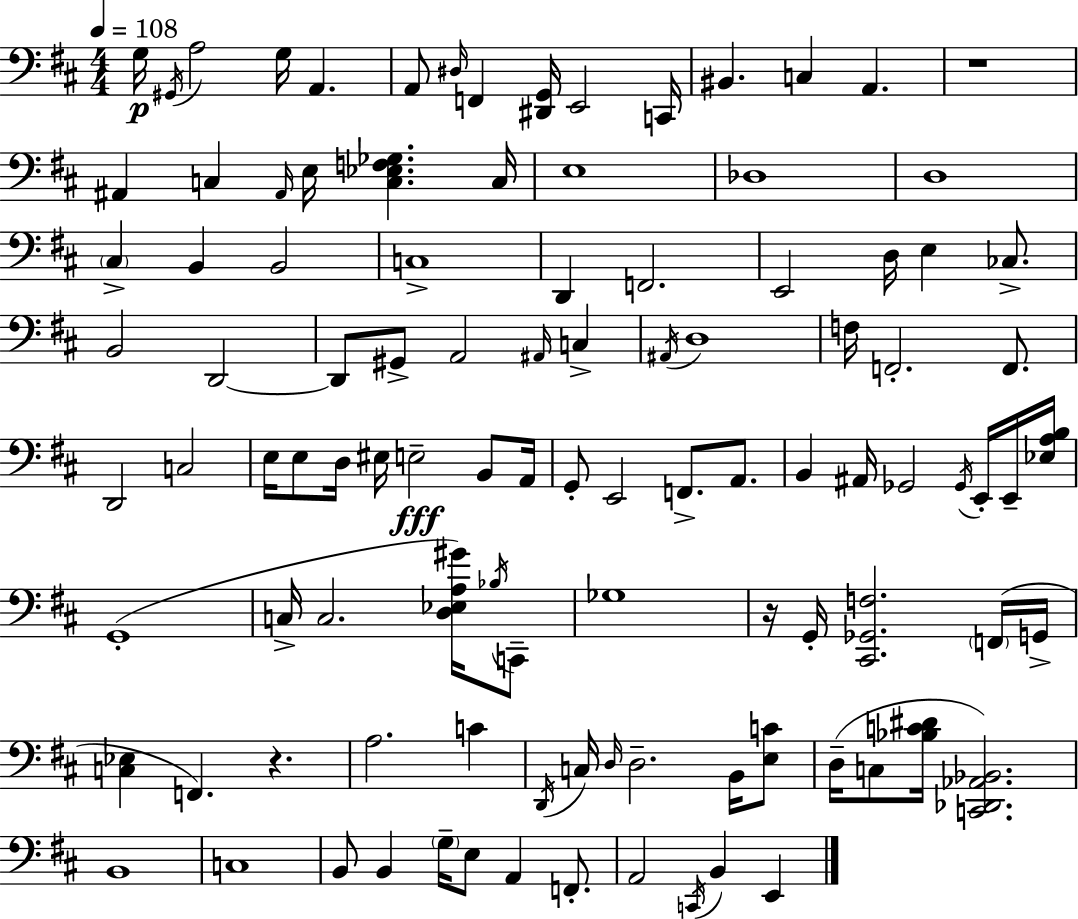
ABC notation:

X:1
T:
M:4/4
L:1/8
Q:1/4=108
K:D clef=bass
!p!G,/2 {/^G,,/2} A,4 =G,/2 A,,3 | A,, {^D,/2} =F,,2 [^D,,G,,]/2 E,,4 =C,,/2 | ^B,,3 =C,2 A,,3 | z8 |
^A,,2 =C,2 {^A,,/2} E,/2 [=C,_E,=F,_G,]3 =C,/2 | E,8 | _D,8 | D,8 |
!accent!C,2 B,,2 B,,4 | !accent!=C,8 | D,,2 =F,,6 | E,,4 D,/2 E,2 !accent!_C,3/2 |
B,,4 D,,4- | D,, !accent!^G,, A,,4 {^A,,/2} !accent!=C,2 | {/^A,,/2} D,8 | =F,/2 .=F,,6 =F,,3/2 |
D,,4 =C,4 | E,/2 E, D,/2 ^E,/2 !fff!!tenuto!=E,4 B,, A,,/2 | .G,, E,,4 !accent!=F,,3/2 A,,3/2 | B,,2 ^A,,/2 _G,,4 {/_G,,/2} .E,,/2 !tenuto!E,,/2 [_E,=A,B,]/2 |
(.G,,8 | !accent!=C,/2 =C,6 [D,_E,A,^G]/2) {/_B,/2} !tenuto!=C,, | _G,8 | z/2 .G,,/2 [C,,_G,,=F,]6 (=F,,/2 !accent!=G,,/2 |
[=C,_E,]2 =F,,3) z3 | A,6 =C2 | {/D,,/2} =C,/2 {D,/2} !tenuto!D,6 B,,/2 [E,=C] | (!tenuto!D,/2 =C, [_B,=C^D]/2 [=C,,_D,,_A,,_B,,]6) |
B,,8 | =C,8 | B,, B,,2 !tenuto!G,/2 E, A,,2 .=F,,3/2 | A,,4 {/=C,,/2} B,,2 E,,2 |]